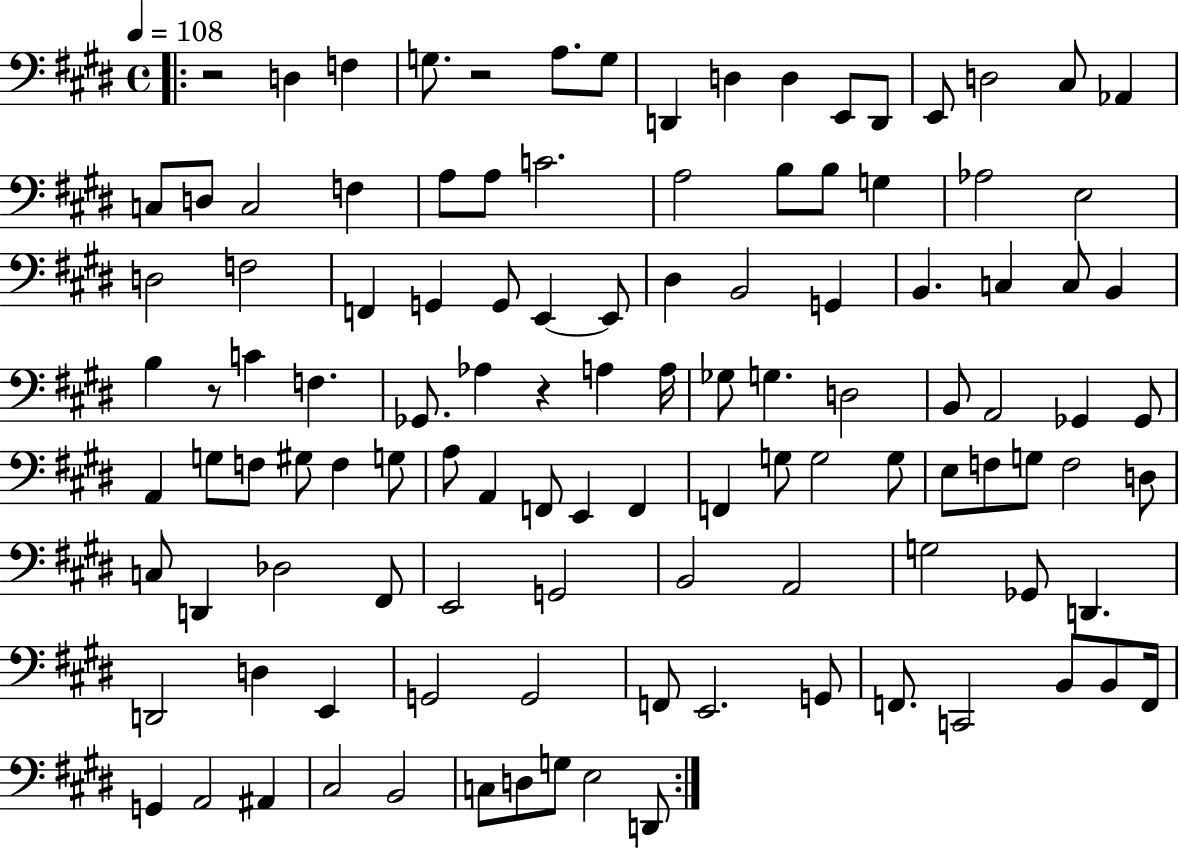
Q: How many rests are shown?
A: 4